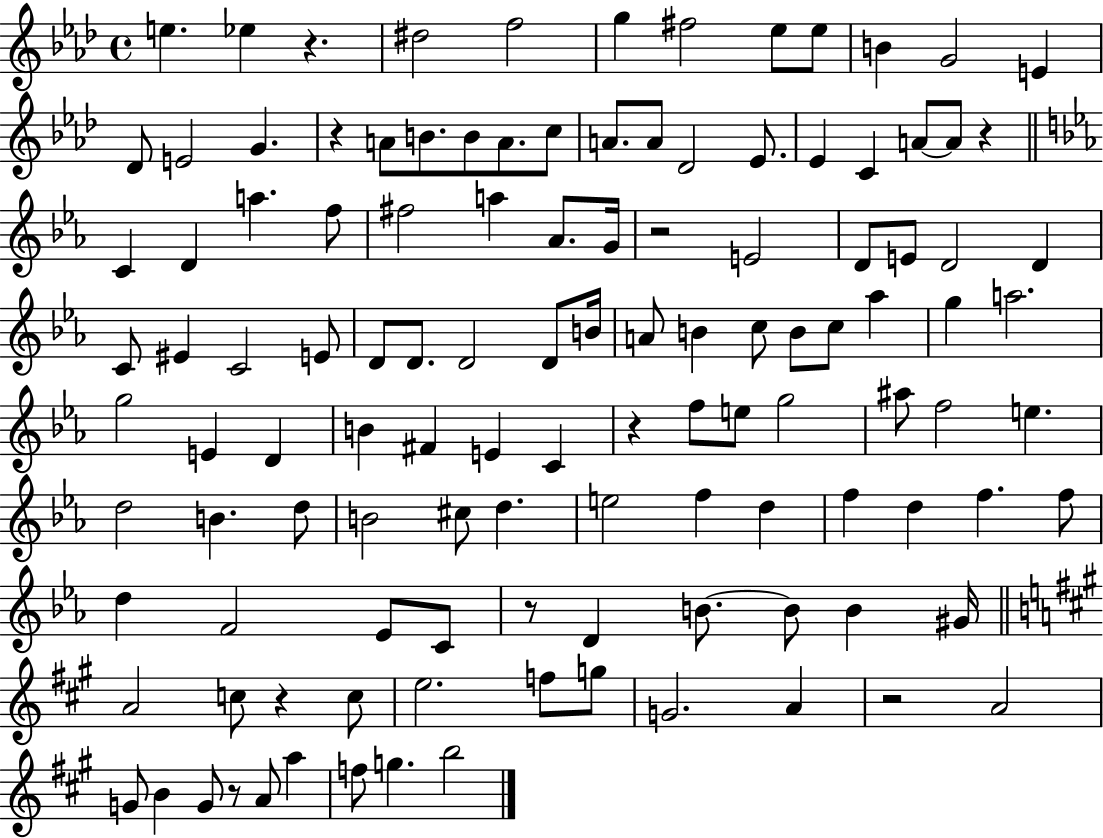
X:1
T:
M:C
L:1/8
K:Ab
=e3 _e2 z3 | ^d4 f4 | g2 ^f4 e e | =B2 G4 =E2 |
D =E4 G3 | z2 =A =B3/2 =B =A3/2 c | =A3/2 =A D4 E3/2 | E2 C2 =A- =A z2 ||
K:Cm
C2 D2 =a3 f | ^f4 =a2 _A3/2 G/2 | z4 =E4 | D =E D4 D2 |
C ^E2 C4 =E | D D3/2 D4 D =B/2 | =A =B2 c =B c _a2 | g2 =a6 |
g4 =E2 D2 | =B2 ^F2 =E2 C2 | z2 f =e g4 | ^a f4 =e3 |
d4 =B3 d | =B4 ^c d3 | =e4 f2 d2 | f2 d2 f3 f |
d2 F4 E C | z D2 =B3/2- =B =B2 ^G/2 ||
K:A
A4 =c z2 =c | e6 =f =g | =G6 A2 | z4 A4 |
=G B2 =G z A a2 | =f =g3 b4 |]